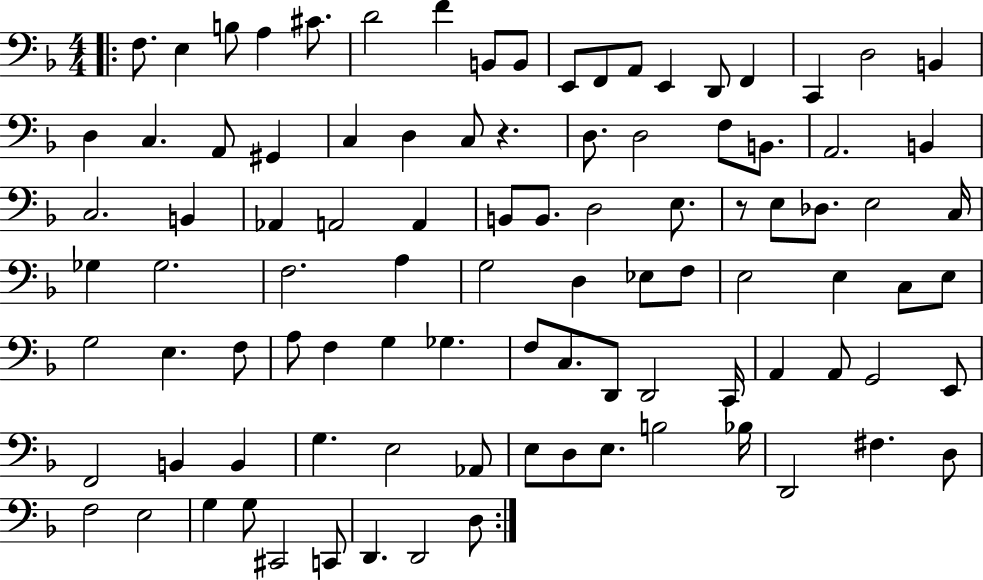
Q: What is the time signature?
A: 4/4